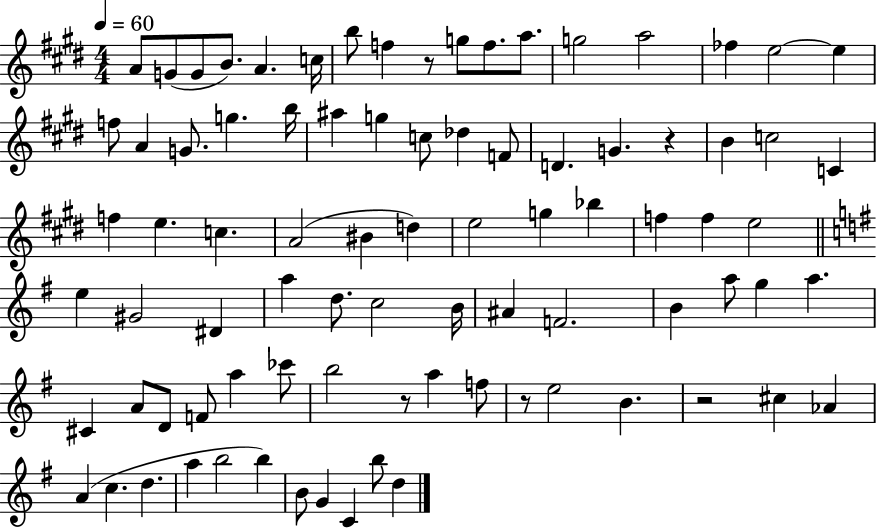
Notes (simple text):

A4/e G4/e G4/e B4/e. A4/q. C5/s B5/e F5/q R/e G5/e F5/e. A5/e. G5/h A5/h Fb5/q E5/h E5/q F5/e A4/q G4/e. G5/q. B5/s A#5/q G5/q C5/e Db5/q F4/e D4/q. G4/q. R/q B4/q C5/h C4/q F5/q E5/q. C5/q. A4/h B#4/q D5/q E5/h G5/q Bb5/q F5/q F5/q E5/h E5/q G#4/h D#4/q A5/q D5/e. C5/h B4/s A#4/q F4/h. B4/q A5/e G5/q A5/q. C#4/q A4/e D4/e F4/e A5/q Cb6/e B5/h R/e A5/q F5/e R/e E5/h B4/q. R/h C#5/q Ab4/q A4/q C5/q. D5/q. A5/q B5/h B5/q B4/e G4/q C4/q B5/e D5/q